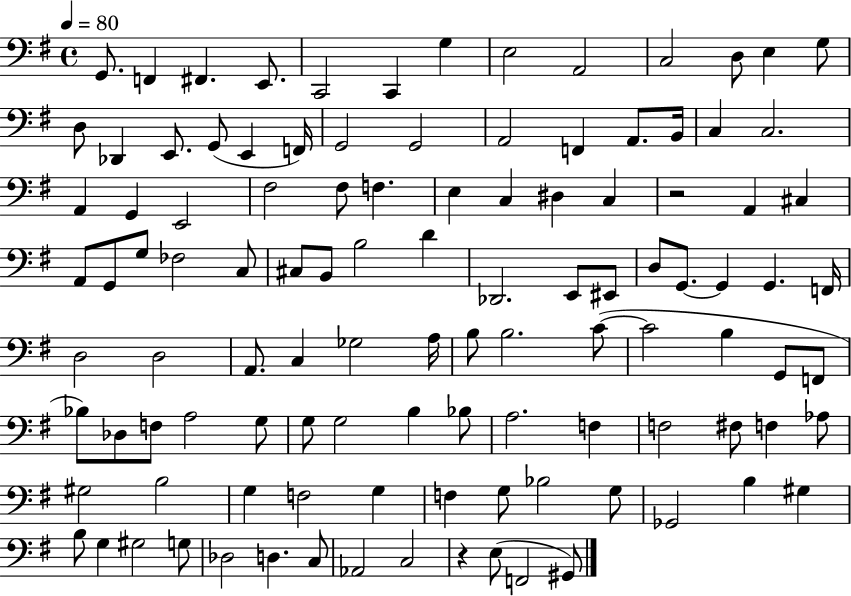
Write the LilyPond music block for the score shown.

{
  \clef bass
  \time 4/4
  \defaultTimeSignature
  \key g \major
  \tempo 4 = 80
  g,8. f,4 fis,4. e,8. | c,2 c,4 g4 | e2 a,2 | c2 d8 e4 g8 | \break d8 des,4 e,8. g,8( e,4 f,16) | g,2 g,2 | a,2 f,4 a,8. b,16 | c4 c2. | \break a,4 g,4 e,2 | fis2 fis8 f4. | e4 c4 dis4 c4 | r2 a,4 cis4 | \break a,8 g,8 g8 fes2 c8 | cis8 b,8 b2 d'4 | des,2. e,8 eis,8 | d8 g,8.~ g,4 g,4. f,16 | \break d2 d2 | a,8. c4 ges2 a16 | b8 b2. c'8~( | c'2 b4 g,8 f,8 | \break bes8) des8 f8 a2 g8 | g8 g2 b4 bes8 | a2. f4 | f2 fis8 f4 aes8 | \break gis2 b2 | g4 f2 g4 | f4 g8 bes2 g8 | ges,2 b4 gis4 | \break b8 g4 gis2 g8 | des2 d4. c8 | aes,2 c2 | r4 e8( f,2 gis,8) | \break \bar "|."
}